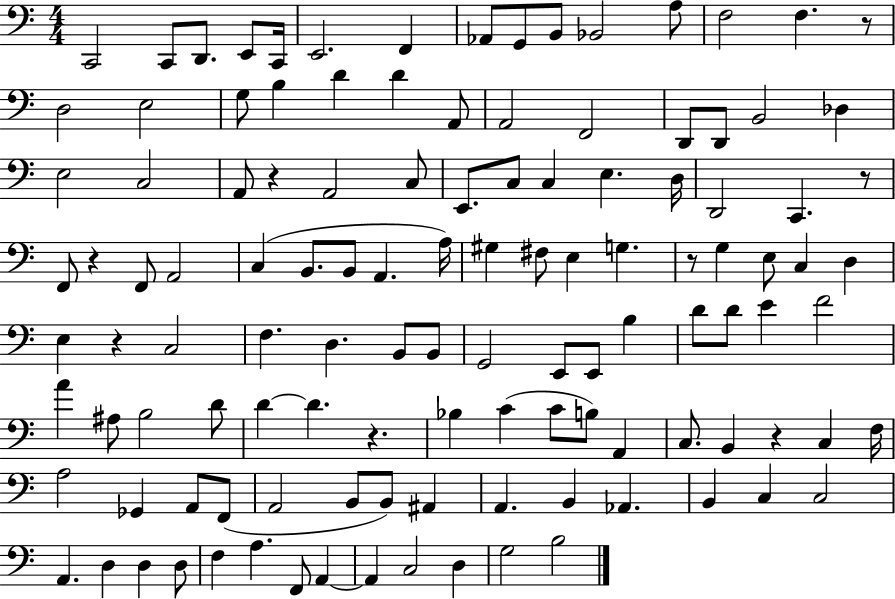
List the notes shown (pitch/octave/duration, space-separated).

C2/h C2/e D2/e. E2/e C2/s E2/h. F2/q Ab2/e G2/e B2/e Bb2/h A3/e F3/h F3/q. R/e D3/h E3/h G3/e B3/q D4/q D4/q A2/e A2/h F2/h D2/e D2/e B2/h Db3/q E3/h C3/h A2/e R/q A2/h C3/e E2/e. C3/e C3/q E3/q. D3/s D2/h C2/q. R/e F2/e R/q F2/e A2/h C3/q B2/e. B2/e A2/q. A3/s G#3/q F#3/e E3/q G3/q. R/e G3/q E3/e C3/q D3/q E3/q R/q C3/h F3/q. D3/q. B2/e B2/e G2/h E2/e E2/e B3/q D4/e D4/e E4/q F4/h A4/q A#3/e B3/h D4/e D4/q D4/q. R/q. Bb3/q C4/q C4/e B3/e A2/q C3/e. B2/q R/q C3/q F3/s A3/h Gb2/q A2/e F2/e A2/h B2/e B2/e A#2/q A2/q. B2/q Ab2/q. B2/q C3/q C3/h A2/q. D3/q D3/q D3/e F3/q A3/q. F2/e A2/q A2/q C3/h D3/q G3/h B3/h